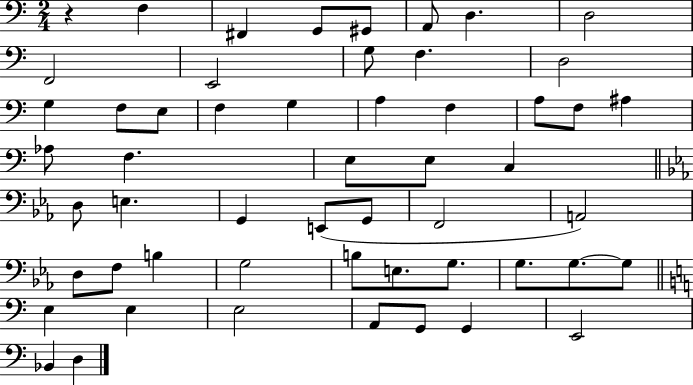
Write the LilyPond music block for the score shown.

{
  \clef bass
  \numericTimeSignature
  \time 2/4
  \key c \major
  r4 f4 | fis,4 g,8 gis,8 | a,8 d4. | d2 | \break f,2 | e,2 | g8 f4. | d2 | \break g4 f8 e8 | f4 g4 | a4 f4 | a8 f8 ais4 | \break aes8 f4. | e8 e8 c4 | \bar "||" \break \key ees \major d8 e4. | g,4 e,8( g,8 | f,2 | a,2) | \break d8 f8 b4 | g2 | b8 e8. g8. | g8. g8.~ g8 | \break \bar "||" \break \key c \major e4 e4 | e2 | a,8 g,8 g,4 | e,2 | \break bes,4 d4 | \bar "|."
}